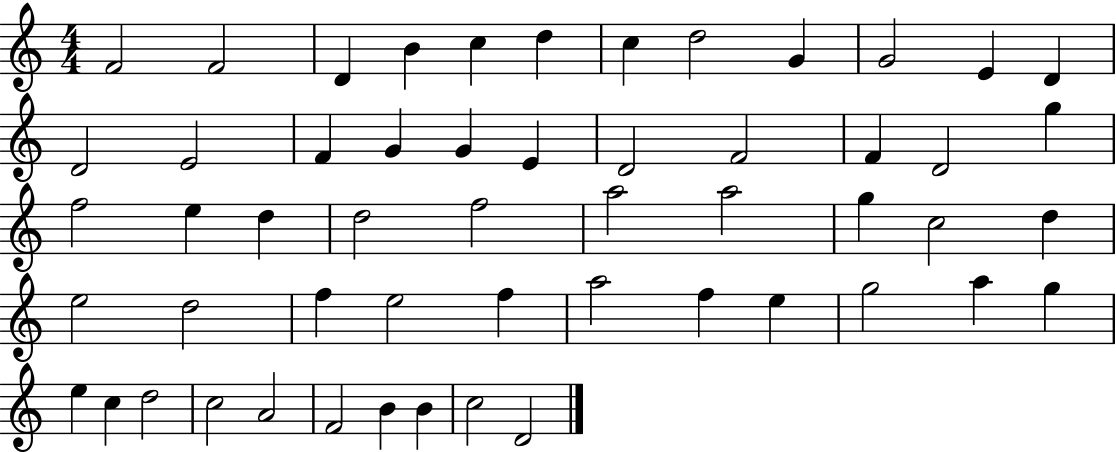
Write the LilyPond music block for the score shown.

{
  \clef treble
  \numericTimeSignature
  \time 4/4
  \key c \major
  f'2 f'2 | d'4 b'4 c''4 d''4 | c''4 d''2 g'4 | g'2 e'4 d'4 | \break d'2 e'2 | f'4 g'4 g'4 e'4 | d'2 f'2 | f'4 d'2 g''4 | \break f''2 e''4 d''4 | d''2 f''2 | a''2 a''2 | g''4 c''2 d''4 | \break e''2 d''2 | f''4 e''2 f''4 | a''2 f''4 e''4 | g''2 a''4 g''4 | \break e''4 c''4 d''2 | c''2 a'2 | f'2 b'4 b'4 | c''2 d'2 | \break \bar "|."
}